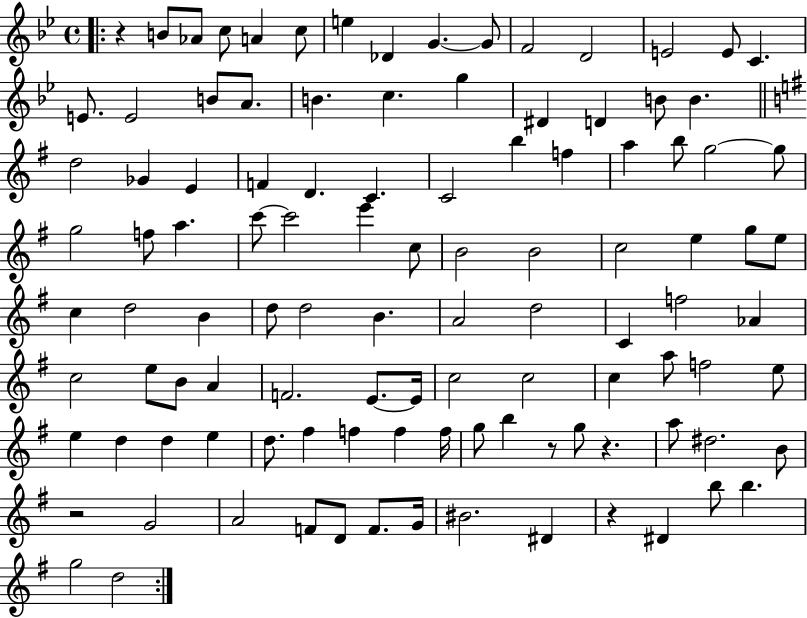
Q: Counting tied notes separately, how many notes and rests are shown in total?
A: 108